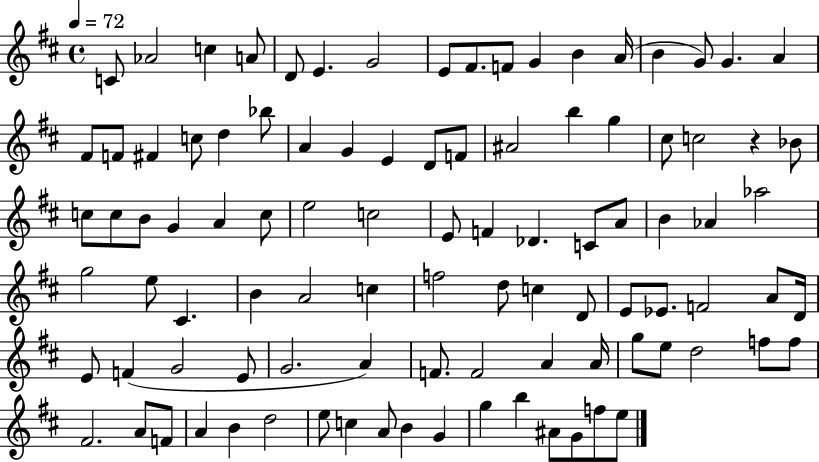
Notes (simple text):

C4/e Ab4/h C5/q A4/e D4/e E4/q. G4/h E4/e F#4/e. F4/e G4/q B4/q A4/s B4/q G4/e G4/q. A4/q F#4/e F4/e F#4/q C5/e D5/q Bb5/e A4/q G4/q E4/q D4/e F4/e A#4/h B5/q G5/q C#5/e C5/h R/q Bb4/e C5/e C5/e B4/e G4/q A4/q C5/e E5/h C5/h E4/e F4/q Db4/q. C4/e A4/e B4/q Ab4/q Ab5/h G5/h E5/e C#4/q. B4/q A4/h C5/q F5/h D5/e C5/q D4/e E4/e Eb4/e. F4/h A4/e D4/s E4/e F4/q G4/h E4/e G4/h. A4/q F4/e. F4/h A4/q A4/s G5/e E5/e D5/h F5/e F5/e F#4/h. A4/e F4/e A4/q B4/q D5/h E5/e C5/q A4/e B4/q G4/q G5/q B5/q A#4/e G4/e F5/e E5/e